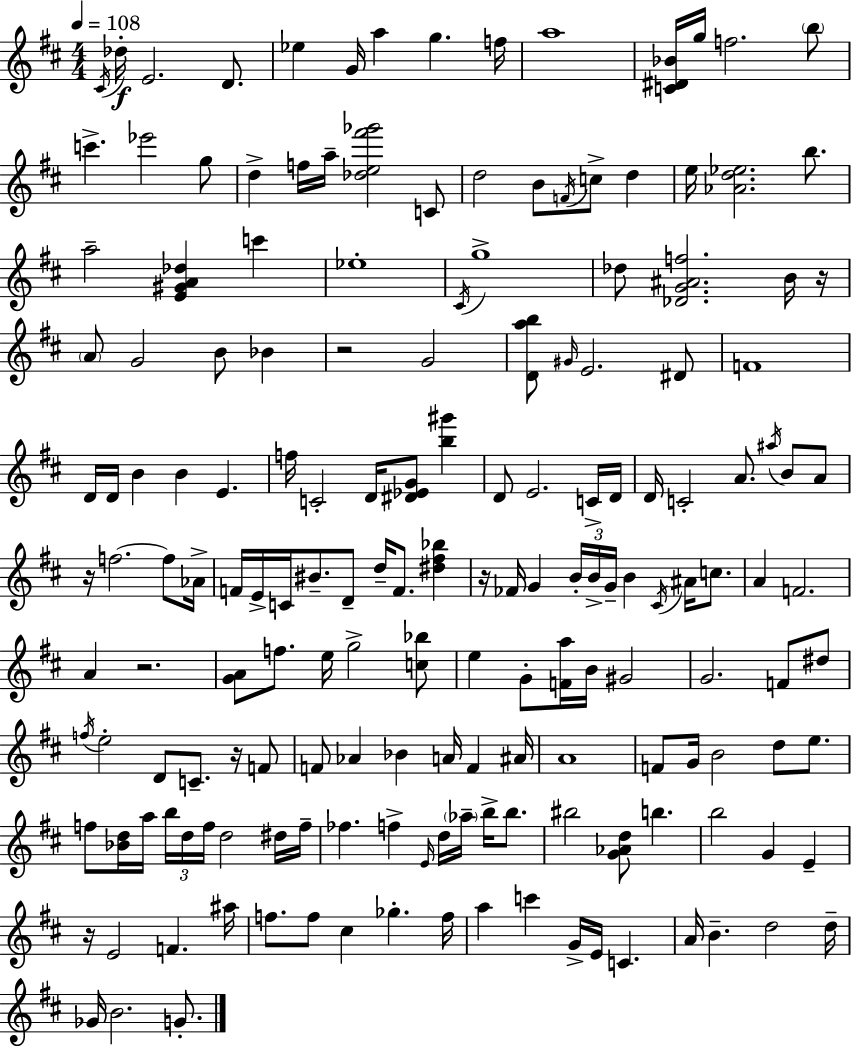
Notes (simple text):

{C#4/s} Db5/s E4/h. D4/e. Eb5/q G4/s A5/q G5/q. F5/s A5/w [C4,D#4,Bb4]/s G5/s F5/h. B5/e C6/q. Eb6/h G5/e D5/q F5/s A5/s [Db5,E5,F#6,Gb6]/h C4/e D5/h B4/e {F4/s} C5/e D5/q E5/s [Ab4,D5,Eb5]/h. B5/e. A5/h [E4,G#4,A4,Db5]/q C6/q Eb5/w {C#4/s} G5/w Db5/e [Db4,G4,A#4,F5]/h. B4/s R/s A4/e G4/h B4/e Bb4/q R/h G4/h [D4,A5,B5]/e {G#4/s} E4/h. D#4/e F4/w D4/s D4/s B4/q B4/q E4/q. F5/s C4/h D4/s [D#4,Eb4,G4]/e [B5,G#6]/q D4/e E4/h. C4/s D4/s D4/s C4/h A4/e. {A#5/s} B4/e A4/e R/s F5/h. F5/e Ab4/s F4/s E4/s C4/s B#4/e. D4/e D5/s F4/e. [D#5,F#5,Bb5]/q R/s Fb4/s G4/q 3(B4/s B4/s G4/s) B4/q {C#4/s} A#4/s C5/e. A4/q F4/h. A4/q R/h. [G4,A4]/e F5/e. E5/s G5/h [C5,Bb5]/e E5/q G4/e [F4,A5]/s B4/s G#4/h G4/h. F4/e D#5/e {F5/s} E5/h D4/e C4/e. R/s F4/e F4/e Ab4/q Bb4/q A4/s F4/q A#4/s A4/w F4/e G4/s B4/h D5/e E5/e. F5/e [Bb4,D5]/s A5/s 3(B5/s D5/s F5/s) D5/h D#5/s F5/s Fb5/q. F5/q {E4/s} D5/s Ab5/s B5/s B5/e. B#5/h [G4,Ab4,D5]/e B5/q. B5/h G4/q E4/q R/s E4/h F4/q. A#5/s F5/e. F5/e C#5/q Gb5/q. F5/s A5/q C6/q G4/s E4/s C4/q. A4/s B4/q. D5/h D5/s Gb4/s B4/h. G4/e.